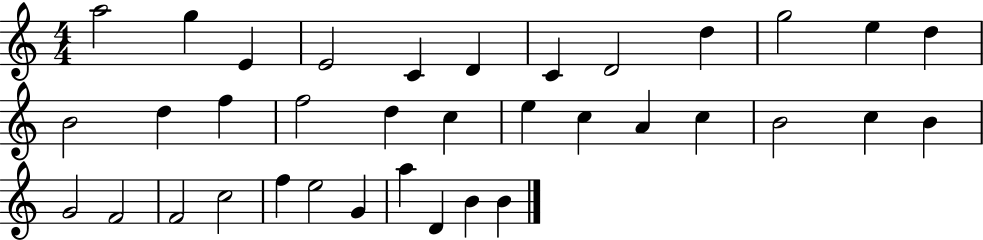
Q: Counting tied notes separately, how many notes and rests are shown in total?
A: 36